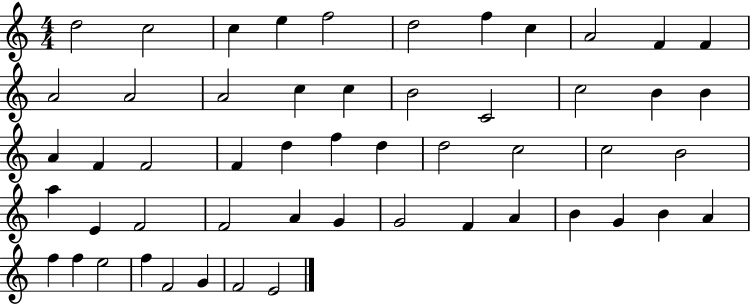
X:1
T:
M:4/4
L:1/8
K:C
d4 c4 | c2 e2 f4 | d4 f2 c2 | A4 F2 F2 |
A4 A4 | A4 c2 c2 | B4 C4 | c4 B2 B2 |
A2 F2 F4 | F2 d2 f2 d2 | d4 c4 | c4 B4 |
a2 E2 F4 | F4 A2 G2 | G4 F2 A2 | B2 G2 B2 A2 |
f2 f2 e4 | f2 F4 G2 | F4 E4 |]